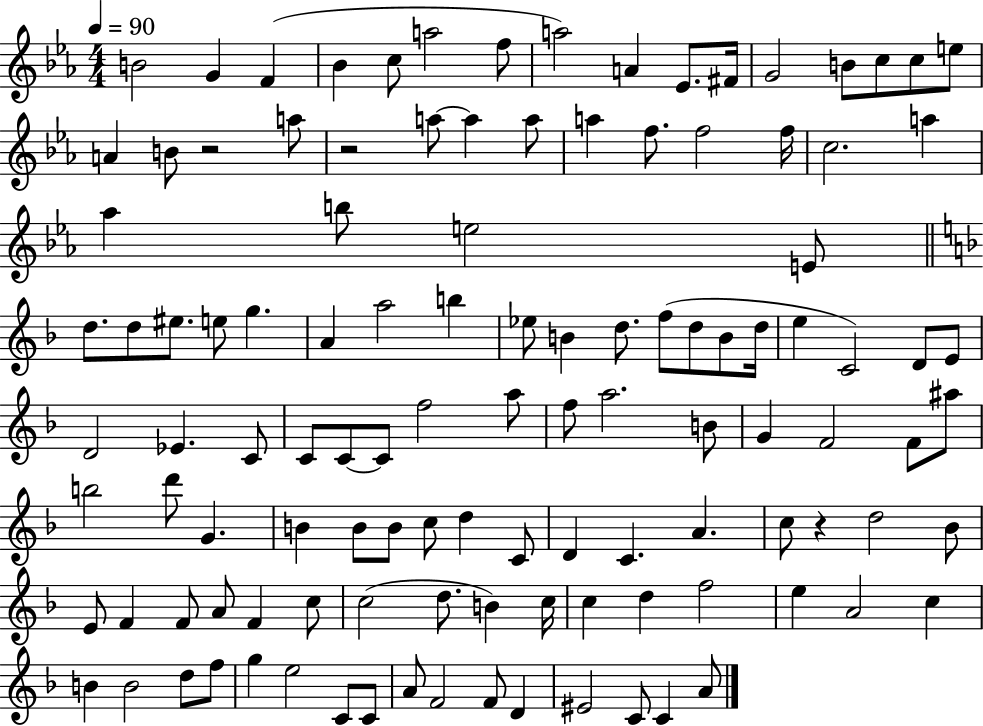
X:1
T:
M:4/4
L:1/8
Q:1/4=90
K:Eb
=B4 G2 (F2 | B2 c =a4 f | =a4) =A2 E3/2 ^F/2 | G4 =B c c =e |
=A2 =B z4 =a | z4 =a- =a2 =a | =a2 f3/2 f4 f/2 | c6 =a2 |
a2 =b =e4 =E ||
K:F
d3/2 d ^e3/2 =e g3 | A2 a4 =b2 | _e =B2 d3/2 (f d =B d/2 | e2 C4) D E |
D4 _E3 C | C C- C f4 a | f a6 =B | G2 F4 F ^a |
=b4 d' G3 | =B2 =B =B c d2 C | D2 C3 A3 | c z2 d4 B |
E F2 F A F2 c | (c4 d3/2 =B2) c/2 | c2 d2 f4 | e2 A4 c2 |
=B2 =B4 d f | g2 e4 C C | A F4 F D2 | ^E4 C C2 A |]